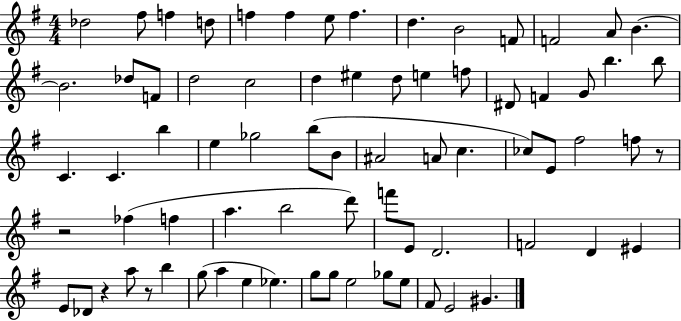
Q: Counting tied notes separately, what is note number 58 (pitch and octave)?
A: B5